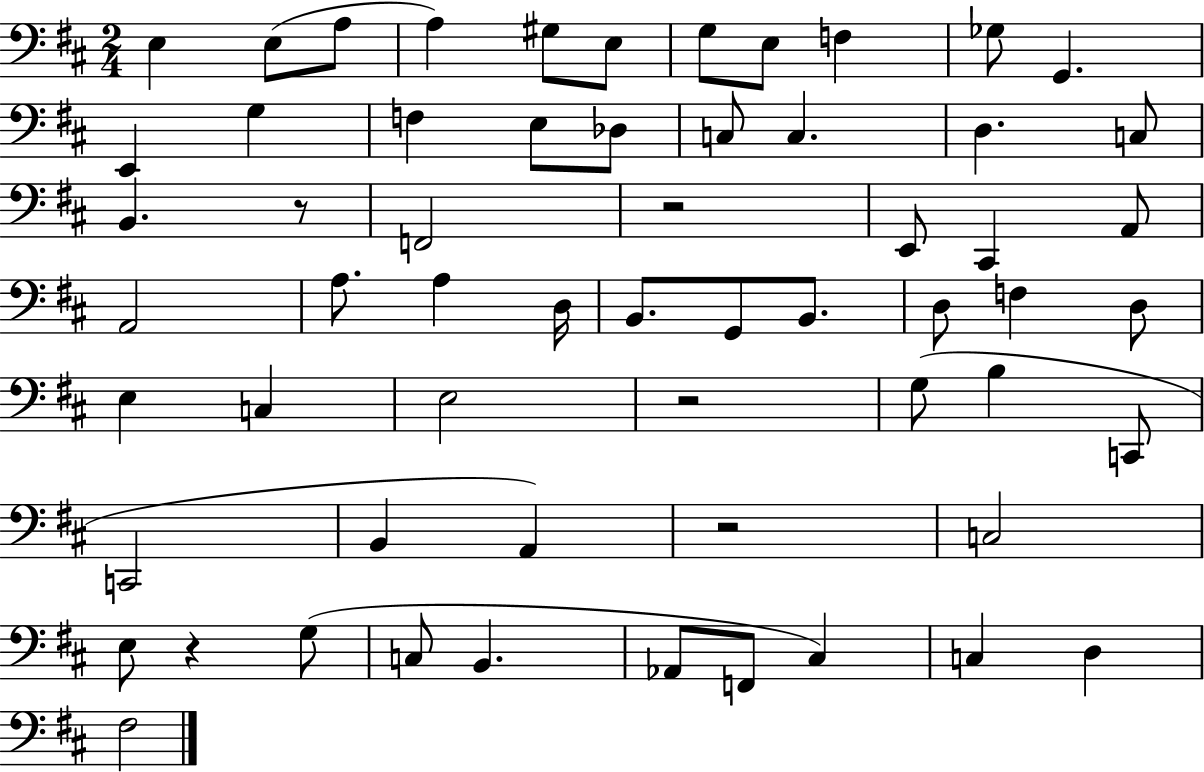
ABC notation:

X:1
T:
M:2/4
L:1/8
K:D clef=bass
E,2 (E, A, | A,2) ^G, E, | G, E, =F,2 | _G, =G,,3 |
E,,2 G,2 | =F,2 E, _D, | =C, =C,3 | D,3 =C, |
B,,3 z | =F,,4 | z4 | E,, C,,2 A,, |
A,,4 | A,3/2 A,2 D,/2 | B,,3/2 G,, B,,3/2 | D, =F,2 D, |
E,2 =C,2 | E,4 | z4 | (G, B,2 =C,, |
=C,,4 | B,,2 A,,2) | z4 | =C,4 |
E, z2 (G, | =C, B,,3 | _A,, =F,, C,2) | =C,2 D,2 |
F,4 |]